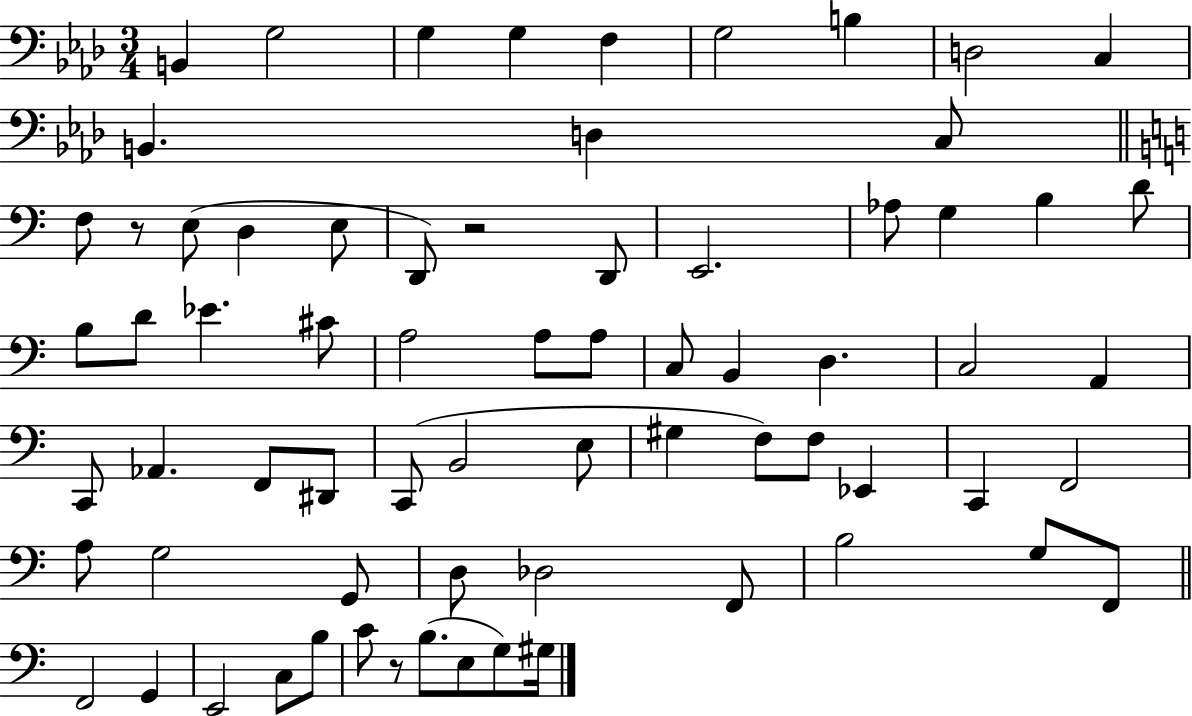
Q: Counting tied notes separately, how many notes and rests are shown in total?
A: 70